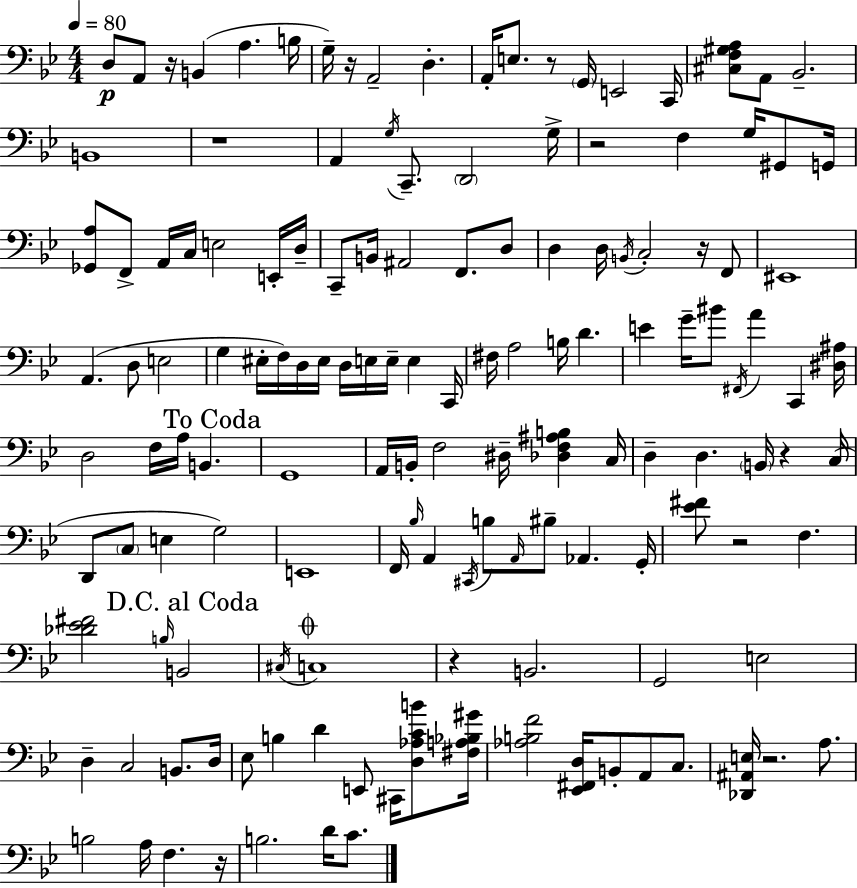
{
  \clef bass
  \numericTimeSignature
  \time 4/4
  \key bes \major
  \tempo 4 = 80
  d8\p a,8 r16 b,4( a4. b16 | g16--) r16 a,2-- d4.-. | a,16-. e8. r8 \parenthesize g,16 e,2 c,16 | <cis f gis a>8 a,8 bes,2.-- | \break b,1 | r1 | a,4 \acciaccatura { g16 } c,8.-- \parenthesize d,2 g16-> | r2 f4 g16 gis,8 g,16 | \break <ges, a>8 f,8-> a,16 c16 e2 e,16-. d16-- | c,8-- b,16 ais,2 f,8. d8 | d4 d16 \acciaccatura { b,16 } c2-. r16 f,8 | eis,1 | \break a,4.( d8 e2 | g4 eis16-. f16) d16 eis16 d16 e16 e16-- e4 c,16 | fis16 a2 b16 d'4. | e'4 g'16-- bis'8 \acciaccatura { fis,16 } a'4 c,4 <dis ais>16 | \break d2 f16 a16 b,4. | \once \override Score.RehearsalMark.break-visibility = #begin-of-line-invisible \once \override Score.RehearsalMark.self-alignment-X = #RIGHT \mark "To Coda" g,1 | a,16 b,16-. f2 dis16-- <des f ais b>4 c16 | d4-- d4. \parenthesize b,16 r4 c16( | \break d,8 \parenthesize c8 e4 g2) | e,1 | f,16 \grace { bes16 } a,4 \acciaccatura { cis,16 } b8 \grace { a,16 } bis8-- aes,4. g,16-. | <ees' fis'>8 r2 f4. | \break <des' ees' fis'>2 \grace { b16 } b,2 | \once \override Score.RehearsalMark.break-visibility = #begin-of-line-invisible \once \override Score.RehearsalMark.self-alignment-X = #RIGHT \mark "D.C. al Coda" \acciaccatura { cis16 } <>^\markup { \musicglyph "scripts.coda" } c1 | r4 b,2. | g,2 e2 | \break d4-- c2 b,8. d16 | ees8 b4 d'4 e,8 cis,16 <d aes c' b'>8 <fis a bes gis'>16 | <aes b f'>2 <ees, fis, d>16 b,8-. a,8 c8. | <des, ais, e>16 r2. a8. | \break b2 a16 f4. r16 | b2. d'16 c'8. | \bar "|."
}